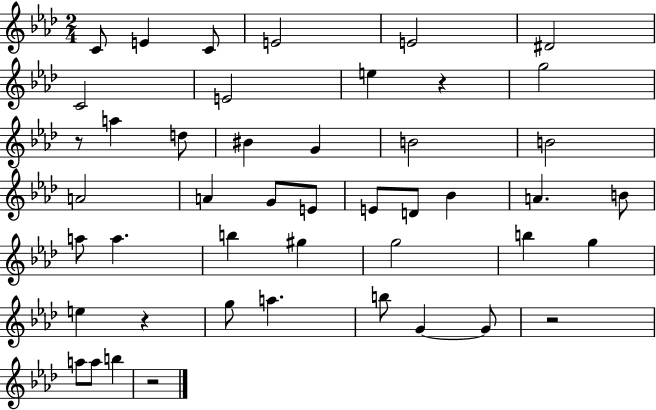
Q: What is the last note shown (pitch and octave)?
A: B5